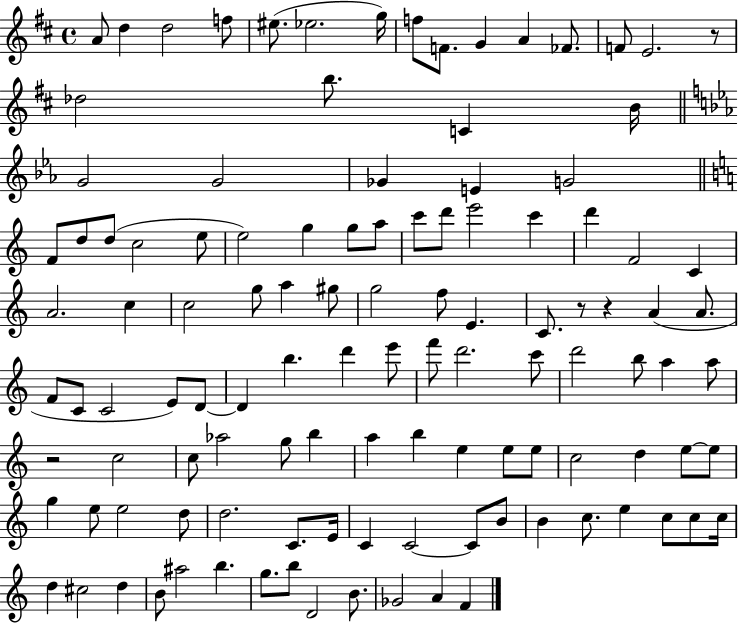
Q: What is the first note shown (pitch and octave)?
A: A4